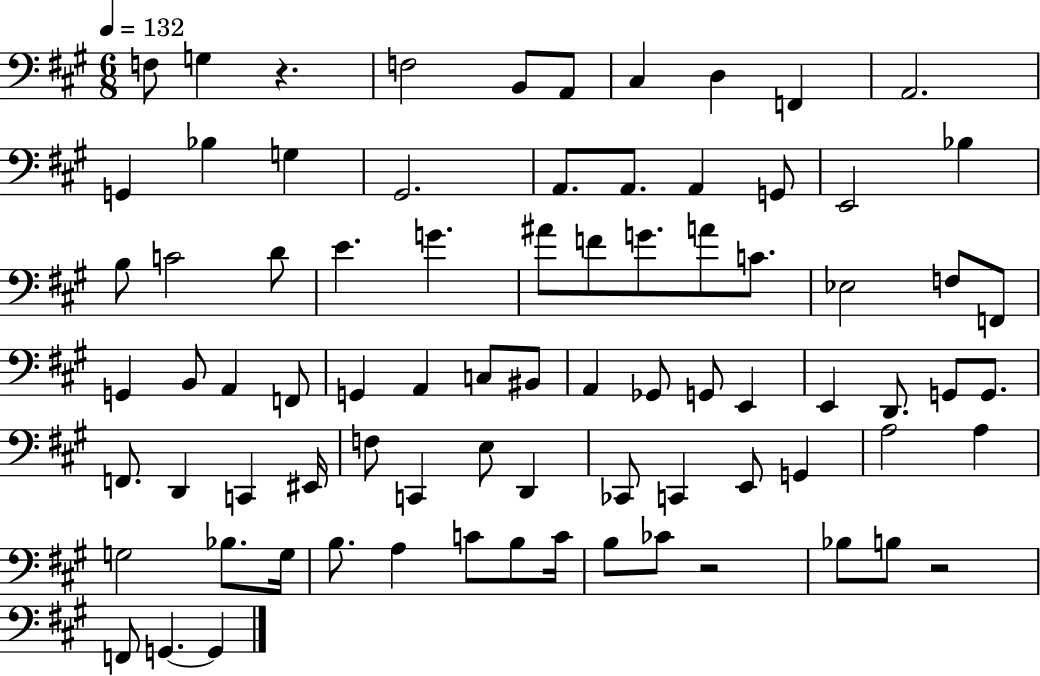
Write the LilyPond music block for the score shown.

{
  \clef bass
  \numericTimeSignature
  \time 6/8
  \key a \major
  \tempo 4 = 132
  f8 g4 r4. | f2 b,8 a,8 | cis4 d4 f,4 | a,2. | \break g,4 bes4 g4 | gis,2. | a,8. a,8. a,4 g,8 | e,2 bes4 | \break b8 c'2 d'8 | e'4. g'4. | ais'8 f'8 g'8. a'8 c'8. | ees2 f8 f,8 | \break g,4 b,8 a,4 f,8 | g,4 a,4 c8 bis,8 | a,4 ges,8 g,8 e,4 | e,4 d,8. g,8 g,8. | \break f,8. d,4 c,4 eis,16 | f8 c,4 e8 d,4 | ces,8 c,4 e,8 g,4 | a2 a4 | \break g2 bes8. g16 | b8. a4 c'8 b8 c'16 | b8 ces'8 r2 | bes8 b8 r2 | \break f,8 g,4.~ g,4 | \bar "|."
}